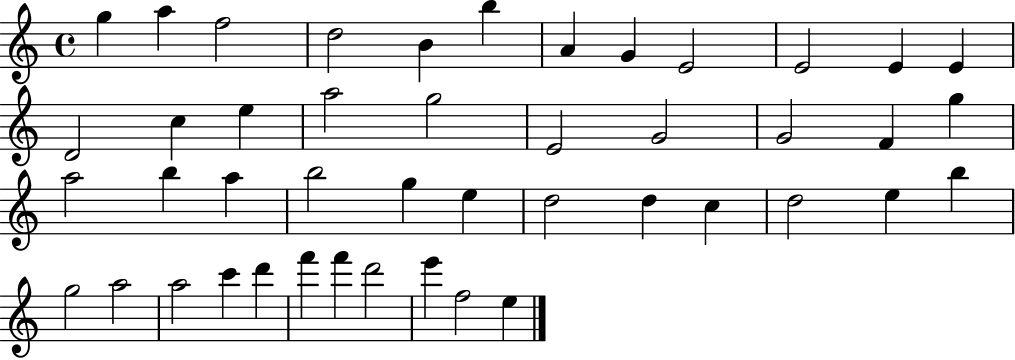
{
  \clef treble
  \time 4/4
  \defaultTimeSignature
  \key c \major
  g''4 a''4 f''2 | d''2 b'4 b''4 | a'4 g'4 e'2 | e'2 e'4 e'4 | \break d'2 c''4 e''4 | a''2 g''2 | e'2 g'2 | g'2 f'4 g''4 | \break a''2 b''4 a''4 | b''2 g''4 e''4 | d''2 d''4 c''4 | d''2 e''4 b''4 | \break g''2 a''2 | a''2 c'''4 d'''4 | f'''4 f'''4 d'''2 | e'''4 f''2 e''4 | \break \bar "|."
}